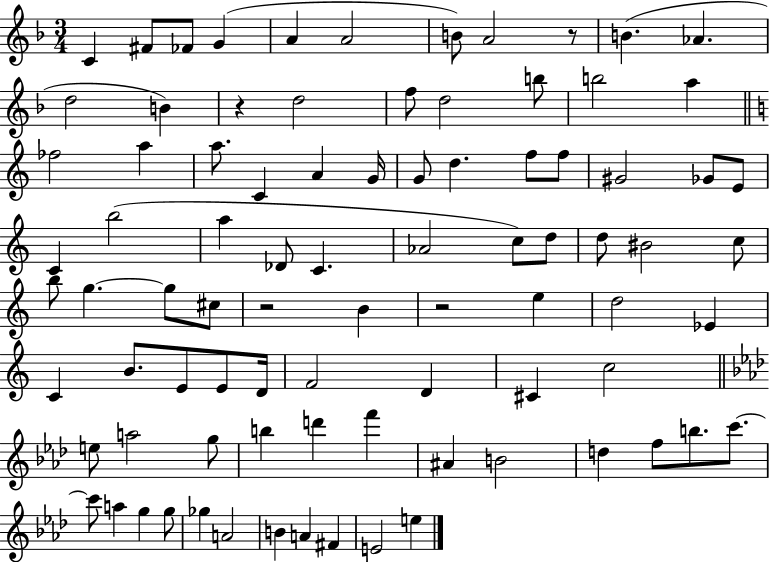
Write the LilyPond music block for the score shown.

{
  \clef treble
  \numericTimeSignature
  \time 3/4
  \key f \major
  c'4 fis'8 fes'8 g'4( | a'4 a'2 | b'8) a'2 r8 | b'4.( aes'4. | \break d''2 b'4) | r4 d''2 | f''8 d''2 b''8 | b''2 a''4 | \break \bar "||" \break \key a \minor fes''2 a''4 | a''8. c'4 a'4 g'16 | g'8 d''4. f''8 f''8 | gis'2 ges'8 e'8 | \break c'4 b''2( | a''4 des'8 c'4. | aes'2 c''8) d''8 | d''8 bis'2 c''8 | \break b''8 g''4.~ g''8 cis''8 | r2 b'4 | r2 e''4 | d''2 ees'4 | \break c'4 b'8. e'8 e'8 d'16 | f'2 d'4 | cis'4 c''2 | \bar "||" \break \key aes \major e''8 a''2 g''8 | b''4 d'''4 f'''4 | ais'4 b'2 | d''4 f''8 b''8. c'''8.~ | \break c'''8 a''4 g''4 g''8 | ges''4 a'2 | b'4 a'4 fis'4 | e'2 e''4 | \break \bar "|."
}